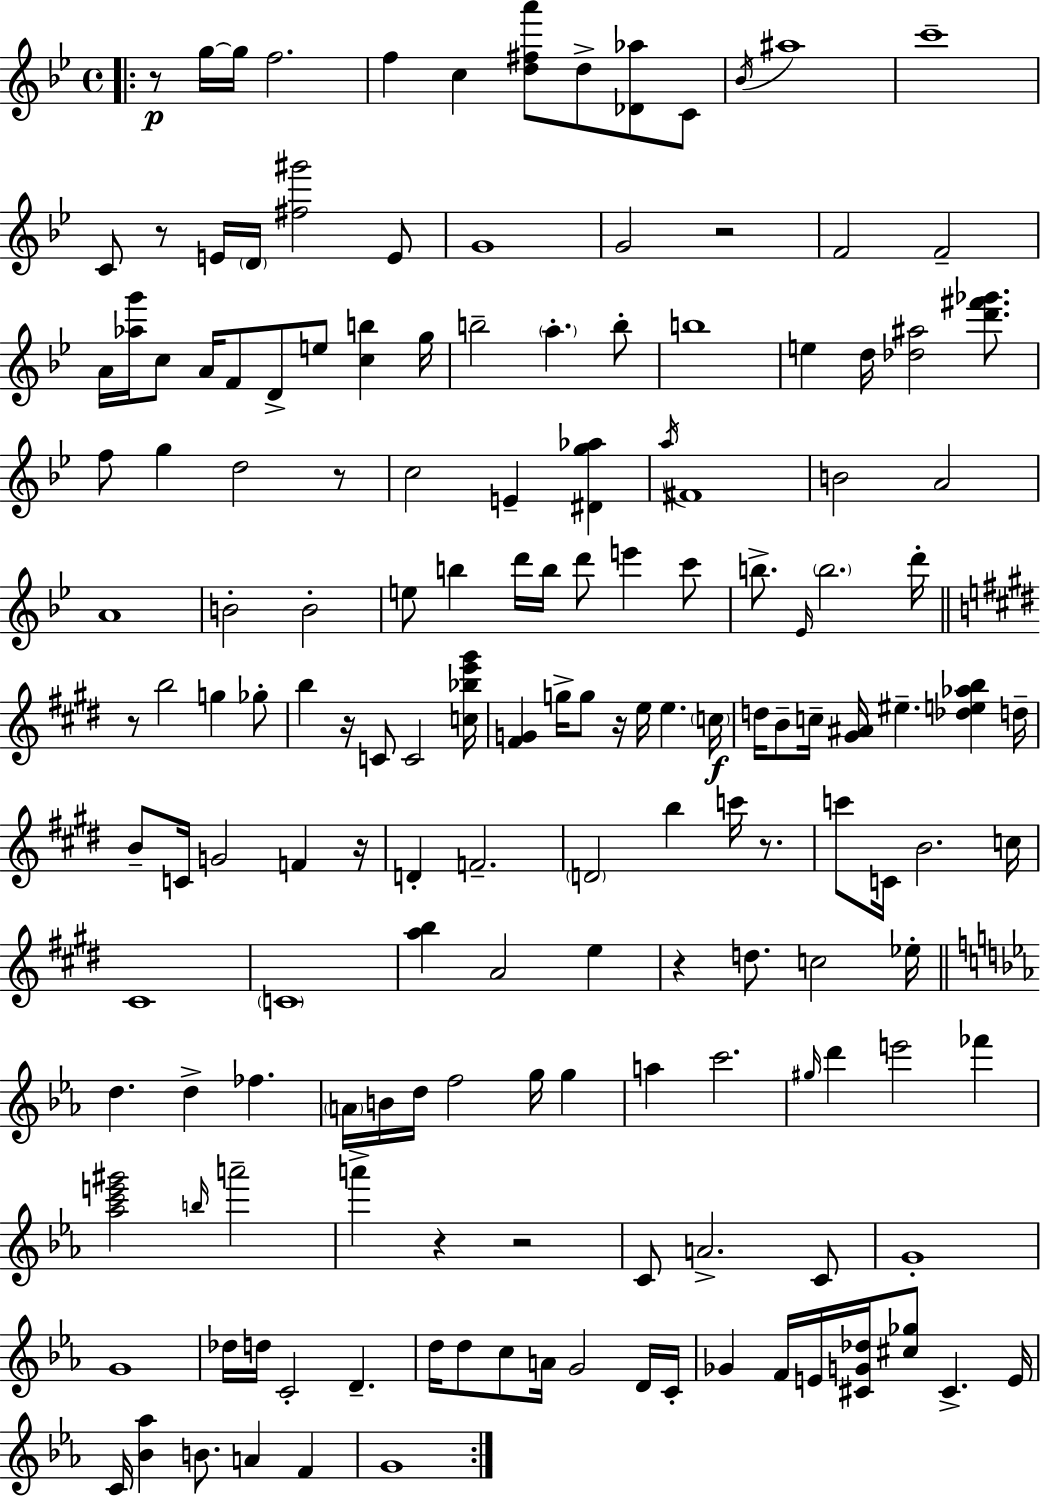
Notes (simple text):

R/e G5/s G5/s F5/h. F5/q C5/q [D5,F#5,A6]/e D5/e [Db4,Ab5]/e C4/e {Bb4/s} A#5/w C6/w C4/e R/e E4/s D4/s [F#5,G#6]/h E4/e G4/w G4/h R/h F4/h F4/h A4/s [Ab5,G6]/s C5/e A4/s F4/e D4/e E5/e [C5,B5]/q G5/s B5/h A5/q. B5/e B5/w E5/q D5/s [Db5,A#5]/h [D6,F#6,Gb6]/e. F5/e G5/q D5/h R/e C5/h E4/q [D#4,G5,Ab5]/q {A5/s} F#4/w B4/h A4/h A4/w B4/h B4/h E5/e B5/q D6/s B5/s D6/e E6/q C6/e B5/e. {Eb4/s} B5/h. D6/s R/e B5/h G5/q Gb5/e B5/q R/s C4/e C4/h [C5,Bb5,E6,G#6]/s [F#4,G4]/q G5/s G5/e R/s E5/s E5/q. C5/s D5/s B4/e C5/s [G#4,A#4]/s E#5/q. [Db5,E5,Ab5,B5]/q D5/s B4/e C4/s G4/h F4/q R/s D4/q F4/h. D4/h B5/q C6/s R/e. C6/e C4/s B4/h. C5/s C#4/w C4/w [A5,B5]/q A4/h E5/q R/q D5/e. C5/h Eb5/s D5/q. D5/q Fb5/q. A4/s B4/s D5/s F5/h G5/s G5/q A5/q C6/h. {G#5/s} D6/q E6/h Fb6/q [Ab5,C6,E6,G#6]/h {B5/s} A6/h A6/q R/q R/h C4/e A4/h. C4/e G4/w G4/w Db5/s D5/s C4/h D4/q. D5/s D5/e C5/e A4/s G4/h D4/s C4/s Gb4/q F4/s E4/s [C#4,G4,Db5]/s [C#5,Gb5]/e C#4/q. E4/s C4/s [Bb4,Ab5]/q B4/e. A4/q F4/q G4/w